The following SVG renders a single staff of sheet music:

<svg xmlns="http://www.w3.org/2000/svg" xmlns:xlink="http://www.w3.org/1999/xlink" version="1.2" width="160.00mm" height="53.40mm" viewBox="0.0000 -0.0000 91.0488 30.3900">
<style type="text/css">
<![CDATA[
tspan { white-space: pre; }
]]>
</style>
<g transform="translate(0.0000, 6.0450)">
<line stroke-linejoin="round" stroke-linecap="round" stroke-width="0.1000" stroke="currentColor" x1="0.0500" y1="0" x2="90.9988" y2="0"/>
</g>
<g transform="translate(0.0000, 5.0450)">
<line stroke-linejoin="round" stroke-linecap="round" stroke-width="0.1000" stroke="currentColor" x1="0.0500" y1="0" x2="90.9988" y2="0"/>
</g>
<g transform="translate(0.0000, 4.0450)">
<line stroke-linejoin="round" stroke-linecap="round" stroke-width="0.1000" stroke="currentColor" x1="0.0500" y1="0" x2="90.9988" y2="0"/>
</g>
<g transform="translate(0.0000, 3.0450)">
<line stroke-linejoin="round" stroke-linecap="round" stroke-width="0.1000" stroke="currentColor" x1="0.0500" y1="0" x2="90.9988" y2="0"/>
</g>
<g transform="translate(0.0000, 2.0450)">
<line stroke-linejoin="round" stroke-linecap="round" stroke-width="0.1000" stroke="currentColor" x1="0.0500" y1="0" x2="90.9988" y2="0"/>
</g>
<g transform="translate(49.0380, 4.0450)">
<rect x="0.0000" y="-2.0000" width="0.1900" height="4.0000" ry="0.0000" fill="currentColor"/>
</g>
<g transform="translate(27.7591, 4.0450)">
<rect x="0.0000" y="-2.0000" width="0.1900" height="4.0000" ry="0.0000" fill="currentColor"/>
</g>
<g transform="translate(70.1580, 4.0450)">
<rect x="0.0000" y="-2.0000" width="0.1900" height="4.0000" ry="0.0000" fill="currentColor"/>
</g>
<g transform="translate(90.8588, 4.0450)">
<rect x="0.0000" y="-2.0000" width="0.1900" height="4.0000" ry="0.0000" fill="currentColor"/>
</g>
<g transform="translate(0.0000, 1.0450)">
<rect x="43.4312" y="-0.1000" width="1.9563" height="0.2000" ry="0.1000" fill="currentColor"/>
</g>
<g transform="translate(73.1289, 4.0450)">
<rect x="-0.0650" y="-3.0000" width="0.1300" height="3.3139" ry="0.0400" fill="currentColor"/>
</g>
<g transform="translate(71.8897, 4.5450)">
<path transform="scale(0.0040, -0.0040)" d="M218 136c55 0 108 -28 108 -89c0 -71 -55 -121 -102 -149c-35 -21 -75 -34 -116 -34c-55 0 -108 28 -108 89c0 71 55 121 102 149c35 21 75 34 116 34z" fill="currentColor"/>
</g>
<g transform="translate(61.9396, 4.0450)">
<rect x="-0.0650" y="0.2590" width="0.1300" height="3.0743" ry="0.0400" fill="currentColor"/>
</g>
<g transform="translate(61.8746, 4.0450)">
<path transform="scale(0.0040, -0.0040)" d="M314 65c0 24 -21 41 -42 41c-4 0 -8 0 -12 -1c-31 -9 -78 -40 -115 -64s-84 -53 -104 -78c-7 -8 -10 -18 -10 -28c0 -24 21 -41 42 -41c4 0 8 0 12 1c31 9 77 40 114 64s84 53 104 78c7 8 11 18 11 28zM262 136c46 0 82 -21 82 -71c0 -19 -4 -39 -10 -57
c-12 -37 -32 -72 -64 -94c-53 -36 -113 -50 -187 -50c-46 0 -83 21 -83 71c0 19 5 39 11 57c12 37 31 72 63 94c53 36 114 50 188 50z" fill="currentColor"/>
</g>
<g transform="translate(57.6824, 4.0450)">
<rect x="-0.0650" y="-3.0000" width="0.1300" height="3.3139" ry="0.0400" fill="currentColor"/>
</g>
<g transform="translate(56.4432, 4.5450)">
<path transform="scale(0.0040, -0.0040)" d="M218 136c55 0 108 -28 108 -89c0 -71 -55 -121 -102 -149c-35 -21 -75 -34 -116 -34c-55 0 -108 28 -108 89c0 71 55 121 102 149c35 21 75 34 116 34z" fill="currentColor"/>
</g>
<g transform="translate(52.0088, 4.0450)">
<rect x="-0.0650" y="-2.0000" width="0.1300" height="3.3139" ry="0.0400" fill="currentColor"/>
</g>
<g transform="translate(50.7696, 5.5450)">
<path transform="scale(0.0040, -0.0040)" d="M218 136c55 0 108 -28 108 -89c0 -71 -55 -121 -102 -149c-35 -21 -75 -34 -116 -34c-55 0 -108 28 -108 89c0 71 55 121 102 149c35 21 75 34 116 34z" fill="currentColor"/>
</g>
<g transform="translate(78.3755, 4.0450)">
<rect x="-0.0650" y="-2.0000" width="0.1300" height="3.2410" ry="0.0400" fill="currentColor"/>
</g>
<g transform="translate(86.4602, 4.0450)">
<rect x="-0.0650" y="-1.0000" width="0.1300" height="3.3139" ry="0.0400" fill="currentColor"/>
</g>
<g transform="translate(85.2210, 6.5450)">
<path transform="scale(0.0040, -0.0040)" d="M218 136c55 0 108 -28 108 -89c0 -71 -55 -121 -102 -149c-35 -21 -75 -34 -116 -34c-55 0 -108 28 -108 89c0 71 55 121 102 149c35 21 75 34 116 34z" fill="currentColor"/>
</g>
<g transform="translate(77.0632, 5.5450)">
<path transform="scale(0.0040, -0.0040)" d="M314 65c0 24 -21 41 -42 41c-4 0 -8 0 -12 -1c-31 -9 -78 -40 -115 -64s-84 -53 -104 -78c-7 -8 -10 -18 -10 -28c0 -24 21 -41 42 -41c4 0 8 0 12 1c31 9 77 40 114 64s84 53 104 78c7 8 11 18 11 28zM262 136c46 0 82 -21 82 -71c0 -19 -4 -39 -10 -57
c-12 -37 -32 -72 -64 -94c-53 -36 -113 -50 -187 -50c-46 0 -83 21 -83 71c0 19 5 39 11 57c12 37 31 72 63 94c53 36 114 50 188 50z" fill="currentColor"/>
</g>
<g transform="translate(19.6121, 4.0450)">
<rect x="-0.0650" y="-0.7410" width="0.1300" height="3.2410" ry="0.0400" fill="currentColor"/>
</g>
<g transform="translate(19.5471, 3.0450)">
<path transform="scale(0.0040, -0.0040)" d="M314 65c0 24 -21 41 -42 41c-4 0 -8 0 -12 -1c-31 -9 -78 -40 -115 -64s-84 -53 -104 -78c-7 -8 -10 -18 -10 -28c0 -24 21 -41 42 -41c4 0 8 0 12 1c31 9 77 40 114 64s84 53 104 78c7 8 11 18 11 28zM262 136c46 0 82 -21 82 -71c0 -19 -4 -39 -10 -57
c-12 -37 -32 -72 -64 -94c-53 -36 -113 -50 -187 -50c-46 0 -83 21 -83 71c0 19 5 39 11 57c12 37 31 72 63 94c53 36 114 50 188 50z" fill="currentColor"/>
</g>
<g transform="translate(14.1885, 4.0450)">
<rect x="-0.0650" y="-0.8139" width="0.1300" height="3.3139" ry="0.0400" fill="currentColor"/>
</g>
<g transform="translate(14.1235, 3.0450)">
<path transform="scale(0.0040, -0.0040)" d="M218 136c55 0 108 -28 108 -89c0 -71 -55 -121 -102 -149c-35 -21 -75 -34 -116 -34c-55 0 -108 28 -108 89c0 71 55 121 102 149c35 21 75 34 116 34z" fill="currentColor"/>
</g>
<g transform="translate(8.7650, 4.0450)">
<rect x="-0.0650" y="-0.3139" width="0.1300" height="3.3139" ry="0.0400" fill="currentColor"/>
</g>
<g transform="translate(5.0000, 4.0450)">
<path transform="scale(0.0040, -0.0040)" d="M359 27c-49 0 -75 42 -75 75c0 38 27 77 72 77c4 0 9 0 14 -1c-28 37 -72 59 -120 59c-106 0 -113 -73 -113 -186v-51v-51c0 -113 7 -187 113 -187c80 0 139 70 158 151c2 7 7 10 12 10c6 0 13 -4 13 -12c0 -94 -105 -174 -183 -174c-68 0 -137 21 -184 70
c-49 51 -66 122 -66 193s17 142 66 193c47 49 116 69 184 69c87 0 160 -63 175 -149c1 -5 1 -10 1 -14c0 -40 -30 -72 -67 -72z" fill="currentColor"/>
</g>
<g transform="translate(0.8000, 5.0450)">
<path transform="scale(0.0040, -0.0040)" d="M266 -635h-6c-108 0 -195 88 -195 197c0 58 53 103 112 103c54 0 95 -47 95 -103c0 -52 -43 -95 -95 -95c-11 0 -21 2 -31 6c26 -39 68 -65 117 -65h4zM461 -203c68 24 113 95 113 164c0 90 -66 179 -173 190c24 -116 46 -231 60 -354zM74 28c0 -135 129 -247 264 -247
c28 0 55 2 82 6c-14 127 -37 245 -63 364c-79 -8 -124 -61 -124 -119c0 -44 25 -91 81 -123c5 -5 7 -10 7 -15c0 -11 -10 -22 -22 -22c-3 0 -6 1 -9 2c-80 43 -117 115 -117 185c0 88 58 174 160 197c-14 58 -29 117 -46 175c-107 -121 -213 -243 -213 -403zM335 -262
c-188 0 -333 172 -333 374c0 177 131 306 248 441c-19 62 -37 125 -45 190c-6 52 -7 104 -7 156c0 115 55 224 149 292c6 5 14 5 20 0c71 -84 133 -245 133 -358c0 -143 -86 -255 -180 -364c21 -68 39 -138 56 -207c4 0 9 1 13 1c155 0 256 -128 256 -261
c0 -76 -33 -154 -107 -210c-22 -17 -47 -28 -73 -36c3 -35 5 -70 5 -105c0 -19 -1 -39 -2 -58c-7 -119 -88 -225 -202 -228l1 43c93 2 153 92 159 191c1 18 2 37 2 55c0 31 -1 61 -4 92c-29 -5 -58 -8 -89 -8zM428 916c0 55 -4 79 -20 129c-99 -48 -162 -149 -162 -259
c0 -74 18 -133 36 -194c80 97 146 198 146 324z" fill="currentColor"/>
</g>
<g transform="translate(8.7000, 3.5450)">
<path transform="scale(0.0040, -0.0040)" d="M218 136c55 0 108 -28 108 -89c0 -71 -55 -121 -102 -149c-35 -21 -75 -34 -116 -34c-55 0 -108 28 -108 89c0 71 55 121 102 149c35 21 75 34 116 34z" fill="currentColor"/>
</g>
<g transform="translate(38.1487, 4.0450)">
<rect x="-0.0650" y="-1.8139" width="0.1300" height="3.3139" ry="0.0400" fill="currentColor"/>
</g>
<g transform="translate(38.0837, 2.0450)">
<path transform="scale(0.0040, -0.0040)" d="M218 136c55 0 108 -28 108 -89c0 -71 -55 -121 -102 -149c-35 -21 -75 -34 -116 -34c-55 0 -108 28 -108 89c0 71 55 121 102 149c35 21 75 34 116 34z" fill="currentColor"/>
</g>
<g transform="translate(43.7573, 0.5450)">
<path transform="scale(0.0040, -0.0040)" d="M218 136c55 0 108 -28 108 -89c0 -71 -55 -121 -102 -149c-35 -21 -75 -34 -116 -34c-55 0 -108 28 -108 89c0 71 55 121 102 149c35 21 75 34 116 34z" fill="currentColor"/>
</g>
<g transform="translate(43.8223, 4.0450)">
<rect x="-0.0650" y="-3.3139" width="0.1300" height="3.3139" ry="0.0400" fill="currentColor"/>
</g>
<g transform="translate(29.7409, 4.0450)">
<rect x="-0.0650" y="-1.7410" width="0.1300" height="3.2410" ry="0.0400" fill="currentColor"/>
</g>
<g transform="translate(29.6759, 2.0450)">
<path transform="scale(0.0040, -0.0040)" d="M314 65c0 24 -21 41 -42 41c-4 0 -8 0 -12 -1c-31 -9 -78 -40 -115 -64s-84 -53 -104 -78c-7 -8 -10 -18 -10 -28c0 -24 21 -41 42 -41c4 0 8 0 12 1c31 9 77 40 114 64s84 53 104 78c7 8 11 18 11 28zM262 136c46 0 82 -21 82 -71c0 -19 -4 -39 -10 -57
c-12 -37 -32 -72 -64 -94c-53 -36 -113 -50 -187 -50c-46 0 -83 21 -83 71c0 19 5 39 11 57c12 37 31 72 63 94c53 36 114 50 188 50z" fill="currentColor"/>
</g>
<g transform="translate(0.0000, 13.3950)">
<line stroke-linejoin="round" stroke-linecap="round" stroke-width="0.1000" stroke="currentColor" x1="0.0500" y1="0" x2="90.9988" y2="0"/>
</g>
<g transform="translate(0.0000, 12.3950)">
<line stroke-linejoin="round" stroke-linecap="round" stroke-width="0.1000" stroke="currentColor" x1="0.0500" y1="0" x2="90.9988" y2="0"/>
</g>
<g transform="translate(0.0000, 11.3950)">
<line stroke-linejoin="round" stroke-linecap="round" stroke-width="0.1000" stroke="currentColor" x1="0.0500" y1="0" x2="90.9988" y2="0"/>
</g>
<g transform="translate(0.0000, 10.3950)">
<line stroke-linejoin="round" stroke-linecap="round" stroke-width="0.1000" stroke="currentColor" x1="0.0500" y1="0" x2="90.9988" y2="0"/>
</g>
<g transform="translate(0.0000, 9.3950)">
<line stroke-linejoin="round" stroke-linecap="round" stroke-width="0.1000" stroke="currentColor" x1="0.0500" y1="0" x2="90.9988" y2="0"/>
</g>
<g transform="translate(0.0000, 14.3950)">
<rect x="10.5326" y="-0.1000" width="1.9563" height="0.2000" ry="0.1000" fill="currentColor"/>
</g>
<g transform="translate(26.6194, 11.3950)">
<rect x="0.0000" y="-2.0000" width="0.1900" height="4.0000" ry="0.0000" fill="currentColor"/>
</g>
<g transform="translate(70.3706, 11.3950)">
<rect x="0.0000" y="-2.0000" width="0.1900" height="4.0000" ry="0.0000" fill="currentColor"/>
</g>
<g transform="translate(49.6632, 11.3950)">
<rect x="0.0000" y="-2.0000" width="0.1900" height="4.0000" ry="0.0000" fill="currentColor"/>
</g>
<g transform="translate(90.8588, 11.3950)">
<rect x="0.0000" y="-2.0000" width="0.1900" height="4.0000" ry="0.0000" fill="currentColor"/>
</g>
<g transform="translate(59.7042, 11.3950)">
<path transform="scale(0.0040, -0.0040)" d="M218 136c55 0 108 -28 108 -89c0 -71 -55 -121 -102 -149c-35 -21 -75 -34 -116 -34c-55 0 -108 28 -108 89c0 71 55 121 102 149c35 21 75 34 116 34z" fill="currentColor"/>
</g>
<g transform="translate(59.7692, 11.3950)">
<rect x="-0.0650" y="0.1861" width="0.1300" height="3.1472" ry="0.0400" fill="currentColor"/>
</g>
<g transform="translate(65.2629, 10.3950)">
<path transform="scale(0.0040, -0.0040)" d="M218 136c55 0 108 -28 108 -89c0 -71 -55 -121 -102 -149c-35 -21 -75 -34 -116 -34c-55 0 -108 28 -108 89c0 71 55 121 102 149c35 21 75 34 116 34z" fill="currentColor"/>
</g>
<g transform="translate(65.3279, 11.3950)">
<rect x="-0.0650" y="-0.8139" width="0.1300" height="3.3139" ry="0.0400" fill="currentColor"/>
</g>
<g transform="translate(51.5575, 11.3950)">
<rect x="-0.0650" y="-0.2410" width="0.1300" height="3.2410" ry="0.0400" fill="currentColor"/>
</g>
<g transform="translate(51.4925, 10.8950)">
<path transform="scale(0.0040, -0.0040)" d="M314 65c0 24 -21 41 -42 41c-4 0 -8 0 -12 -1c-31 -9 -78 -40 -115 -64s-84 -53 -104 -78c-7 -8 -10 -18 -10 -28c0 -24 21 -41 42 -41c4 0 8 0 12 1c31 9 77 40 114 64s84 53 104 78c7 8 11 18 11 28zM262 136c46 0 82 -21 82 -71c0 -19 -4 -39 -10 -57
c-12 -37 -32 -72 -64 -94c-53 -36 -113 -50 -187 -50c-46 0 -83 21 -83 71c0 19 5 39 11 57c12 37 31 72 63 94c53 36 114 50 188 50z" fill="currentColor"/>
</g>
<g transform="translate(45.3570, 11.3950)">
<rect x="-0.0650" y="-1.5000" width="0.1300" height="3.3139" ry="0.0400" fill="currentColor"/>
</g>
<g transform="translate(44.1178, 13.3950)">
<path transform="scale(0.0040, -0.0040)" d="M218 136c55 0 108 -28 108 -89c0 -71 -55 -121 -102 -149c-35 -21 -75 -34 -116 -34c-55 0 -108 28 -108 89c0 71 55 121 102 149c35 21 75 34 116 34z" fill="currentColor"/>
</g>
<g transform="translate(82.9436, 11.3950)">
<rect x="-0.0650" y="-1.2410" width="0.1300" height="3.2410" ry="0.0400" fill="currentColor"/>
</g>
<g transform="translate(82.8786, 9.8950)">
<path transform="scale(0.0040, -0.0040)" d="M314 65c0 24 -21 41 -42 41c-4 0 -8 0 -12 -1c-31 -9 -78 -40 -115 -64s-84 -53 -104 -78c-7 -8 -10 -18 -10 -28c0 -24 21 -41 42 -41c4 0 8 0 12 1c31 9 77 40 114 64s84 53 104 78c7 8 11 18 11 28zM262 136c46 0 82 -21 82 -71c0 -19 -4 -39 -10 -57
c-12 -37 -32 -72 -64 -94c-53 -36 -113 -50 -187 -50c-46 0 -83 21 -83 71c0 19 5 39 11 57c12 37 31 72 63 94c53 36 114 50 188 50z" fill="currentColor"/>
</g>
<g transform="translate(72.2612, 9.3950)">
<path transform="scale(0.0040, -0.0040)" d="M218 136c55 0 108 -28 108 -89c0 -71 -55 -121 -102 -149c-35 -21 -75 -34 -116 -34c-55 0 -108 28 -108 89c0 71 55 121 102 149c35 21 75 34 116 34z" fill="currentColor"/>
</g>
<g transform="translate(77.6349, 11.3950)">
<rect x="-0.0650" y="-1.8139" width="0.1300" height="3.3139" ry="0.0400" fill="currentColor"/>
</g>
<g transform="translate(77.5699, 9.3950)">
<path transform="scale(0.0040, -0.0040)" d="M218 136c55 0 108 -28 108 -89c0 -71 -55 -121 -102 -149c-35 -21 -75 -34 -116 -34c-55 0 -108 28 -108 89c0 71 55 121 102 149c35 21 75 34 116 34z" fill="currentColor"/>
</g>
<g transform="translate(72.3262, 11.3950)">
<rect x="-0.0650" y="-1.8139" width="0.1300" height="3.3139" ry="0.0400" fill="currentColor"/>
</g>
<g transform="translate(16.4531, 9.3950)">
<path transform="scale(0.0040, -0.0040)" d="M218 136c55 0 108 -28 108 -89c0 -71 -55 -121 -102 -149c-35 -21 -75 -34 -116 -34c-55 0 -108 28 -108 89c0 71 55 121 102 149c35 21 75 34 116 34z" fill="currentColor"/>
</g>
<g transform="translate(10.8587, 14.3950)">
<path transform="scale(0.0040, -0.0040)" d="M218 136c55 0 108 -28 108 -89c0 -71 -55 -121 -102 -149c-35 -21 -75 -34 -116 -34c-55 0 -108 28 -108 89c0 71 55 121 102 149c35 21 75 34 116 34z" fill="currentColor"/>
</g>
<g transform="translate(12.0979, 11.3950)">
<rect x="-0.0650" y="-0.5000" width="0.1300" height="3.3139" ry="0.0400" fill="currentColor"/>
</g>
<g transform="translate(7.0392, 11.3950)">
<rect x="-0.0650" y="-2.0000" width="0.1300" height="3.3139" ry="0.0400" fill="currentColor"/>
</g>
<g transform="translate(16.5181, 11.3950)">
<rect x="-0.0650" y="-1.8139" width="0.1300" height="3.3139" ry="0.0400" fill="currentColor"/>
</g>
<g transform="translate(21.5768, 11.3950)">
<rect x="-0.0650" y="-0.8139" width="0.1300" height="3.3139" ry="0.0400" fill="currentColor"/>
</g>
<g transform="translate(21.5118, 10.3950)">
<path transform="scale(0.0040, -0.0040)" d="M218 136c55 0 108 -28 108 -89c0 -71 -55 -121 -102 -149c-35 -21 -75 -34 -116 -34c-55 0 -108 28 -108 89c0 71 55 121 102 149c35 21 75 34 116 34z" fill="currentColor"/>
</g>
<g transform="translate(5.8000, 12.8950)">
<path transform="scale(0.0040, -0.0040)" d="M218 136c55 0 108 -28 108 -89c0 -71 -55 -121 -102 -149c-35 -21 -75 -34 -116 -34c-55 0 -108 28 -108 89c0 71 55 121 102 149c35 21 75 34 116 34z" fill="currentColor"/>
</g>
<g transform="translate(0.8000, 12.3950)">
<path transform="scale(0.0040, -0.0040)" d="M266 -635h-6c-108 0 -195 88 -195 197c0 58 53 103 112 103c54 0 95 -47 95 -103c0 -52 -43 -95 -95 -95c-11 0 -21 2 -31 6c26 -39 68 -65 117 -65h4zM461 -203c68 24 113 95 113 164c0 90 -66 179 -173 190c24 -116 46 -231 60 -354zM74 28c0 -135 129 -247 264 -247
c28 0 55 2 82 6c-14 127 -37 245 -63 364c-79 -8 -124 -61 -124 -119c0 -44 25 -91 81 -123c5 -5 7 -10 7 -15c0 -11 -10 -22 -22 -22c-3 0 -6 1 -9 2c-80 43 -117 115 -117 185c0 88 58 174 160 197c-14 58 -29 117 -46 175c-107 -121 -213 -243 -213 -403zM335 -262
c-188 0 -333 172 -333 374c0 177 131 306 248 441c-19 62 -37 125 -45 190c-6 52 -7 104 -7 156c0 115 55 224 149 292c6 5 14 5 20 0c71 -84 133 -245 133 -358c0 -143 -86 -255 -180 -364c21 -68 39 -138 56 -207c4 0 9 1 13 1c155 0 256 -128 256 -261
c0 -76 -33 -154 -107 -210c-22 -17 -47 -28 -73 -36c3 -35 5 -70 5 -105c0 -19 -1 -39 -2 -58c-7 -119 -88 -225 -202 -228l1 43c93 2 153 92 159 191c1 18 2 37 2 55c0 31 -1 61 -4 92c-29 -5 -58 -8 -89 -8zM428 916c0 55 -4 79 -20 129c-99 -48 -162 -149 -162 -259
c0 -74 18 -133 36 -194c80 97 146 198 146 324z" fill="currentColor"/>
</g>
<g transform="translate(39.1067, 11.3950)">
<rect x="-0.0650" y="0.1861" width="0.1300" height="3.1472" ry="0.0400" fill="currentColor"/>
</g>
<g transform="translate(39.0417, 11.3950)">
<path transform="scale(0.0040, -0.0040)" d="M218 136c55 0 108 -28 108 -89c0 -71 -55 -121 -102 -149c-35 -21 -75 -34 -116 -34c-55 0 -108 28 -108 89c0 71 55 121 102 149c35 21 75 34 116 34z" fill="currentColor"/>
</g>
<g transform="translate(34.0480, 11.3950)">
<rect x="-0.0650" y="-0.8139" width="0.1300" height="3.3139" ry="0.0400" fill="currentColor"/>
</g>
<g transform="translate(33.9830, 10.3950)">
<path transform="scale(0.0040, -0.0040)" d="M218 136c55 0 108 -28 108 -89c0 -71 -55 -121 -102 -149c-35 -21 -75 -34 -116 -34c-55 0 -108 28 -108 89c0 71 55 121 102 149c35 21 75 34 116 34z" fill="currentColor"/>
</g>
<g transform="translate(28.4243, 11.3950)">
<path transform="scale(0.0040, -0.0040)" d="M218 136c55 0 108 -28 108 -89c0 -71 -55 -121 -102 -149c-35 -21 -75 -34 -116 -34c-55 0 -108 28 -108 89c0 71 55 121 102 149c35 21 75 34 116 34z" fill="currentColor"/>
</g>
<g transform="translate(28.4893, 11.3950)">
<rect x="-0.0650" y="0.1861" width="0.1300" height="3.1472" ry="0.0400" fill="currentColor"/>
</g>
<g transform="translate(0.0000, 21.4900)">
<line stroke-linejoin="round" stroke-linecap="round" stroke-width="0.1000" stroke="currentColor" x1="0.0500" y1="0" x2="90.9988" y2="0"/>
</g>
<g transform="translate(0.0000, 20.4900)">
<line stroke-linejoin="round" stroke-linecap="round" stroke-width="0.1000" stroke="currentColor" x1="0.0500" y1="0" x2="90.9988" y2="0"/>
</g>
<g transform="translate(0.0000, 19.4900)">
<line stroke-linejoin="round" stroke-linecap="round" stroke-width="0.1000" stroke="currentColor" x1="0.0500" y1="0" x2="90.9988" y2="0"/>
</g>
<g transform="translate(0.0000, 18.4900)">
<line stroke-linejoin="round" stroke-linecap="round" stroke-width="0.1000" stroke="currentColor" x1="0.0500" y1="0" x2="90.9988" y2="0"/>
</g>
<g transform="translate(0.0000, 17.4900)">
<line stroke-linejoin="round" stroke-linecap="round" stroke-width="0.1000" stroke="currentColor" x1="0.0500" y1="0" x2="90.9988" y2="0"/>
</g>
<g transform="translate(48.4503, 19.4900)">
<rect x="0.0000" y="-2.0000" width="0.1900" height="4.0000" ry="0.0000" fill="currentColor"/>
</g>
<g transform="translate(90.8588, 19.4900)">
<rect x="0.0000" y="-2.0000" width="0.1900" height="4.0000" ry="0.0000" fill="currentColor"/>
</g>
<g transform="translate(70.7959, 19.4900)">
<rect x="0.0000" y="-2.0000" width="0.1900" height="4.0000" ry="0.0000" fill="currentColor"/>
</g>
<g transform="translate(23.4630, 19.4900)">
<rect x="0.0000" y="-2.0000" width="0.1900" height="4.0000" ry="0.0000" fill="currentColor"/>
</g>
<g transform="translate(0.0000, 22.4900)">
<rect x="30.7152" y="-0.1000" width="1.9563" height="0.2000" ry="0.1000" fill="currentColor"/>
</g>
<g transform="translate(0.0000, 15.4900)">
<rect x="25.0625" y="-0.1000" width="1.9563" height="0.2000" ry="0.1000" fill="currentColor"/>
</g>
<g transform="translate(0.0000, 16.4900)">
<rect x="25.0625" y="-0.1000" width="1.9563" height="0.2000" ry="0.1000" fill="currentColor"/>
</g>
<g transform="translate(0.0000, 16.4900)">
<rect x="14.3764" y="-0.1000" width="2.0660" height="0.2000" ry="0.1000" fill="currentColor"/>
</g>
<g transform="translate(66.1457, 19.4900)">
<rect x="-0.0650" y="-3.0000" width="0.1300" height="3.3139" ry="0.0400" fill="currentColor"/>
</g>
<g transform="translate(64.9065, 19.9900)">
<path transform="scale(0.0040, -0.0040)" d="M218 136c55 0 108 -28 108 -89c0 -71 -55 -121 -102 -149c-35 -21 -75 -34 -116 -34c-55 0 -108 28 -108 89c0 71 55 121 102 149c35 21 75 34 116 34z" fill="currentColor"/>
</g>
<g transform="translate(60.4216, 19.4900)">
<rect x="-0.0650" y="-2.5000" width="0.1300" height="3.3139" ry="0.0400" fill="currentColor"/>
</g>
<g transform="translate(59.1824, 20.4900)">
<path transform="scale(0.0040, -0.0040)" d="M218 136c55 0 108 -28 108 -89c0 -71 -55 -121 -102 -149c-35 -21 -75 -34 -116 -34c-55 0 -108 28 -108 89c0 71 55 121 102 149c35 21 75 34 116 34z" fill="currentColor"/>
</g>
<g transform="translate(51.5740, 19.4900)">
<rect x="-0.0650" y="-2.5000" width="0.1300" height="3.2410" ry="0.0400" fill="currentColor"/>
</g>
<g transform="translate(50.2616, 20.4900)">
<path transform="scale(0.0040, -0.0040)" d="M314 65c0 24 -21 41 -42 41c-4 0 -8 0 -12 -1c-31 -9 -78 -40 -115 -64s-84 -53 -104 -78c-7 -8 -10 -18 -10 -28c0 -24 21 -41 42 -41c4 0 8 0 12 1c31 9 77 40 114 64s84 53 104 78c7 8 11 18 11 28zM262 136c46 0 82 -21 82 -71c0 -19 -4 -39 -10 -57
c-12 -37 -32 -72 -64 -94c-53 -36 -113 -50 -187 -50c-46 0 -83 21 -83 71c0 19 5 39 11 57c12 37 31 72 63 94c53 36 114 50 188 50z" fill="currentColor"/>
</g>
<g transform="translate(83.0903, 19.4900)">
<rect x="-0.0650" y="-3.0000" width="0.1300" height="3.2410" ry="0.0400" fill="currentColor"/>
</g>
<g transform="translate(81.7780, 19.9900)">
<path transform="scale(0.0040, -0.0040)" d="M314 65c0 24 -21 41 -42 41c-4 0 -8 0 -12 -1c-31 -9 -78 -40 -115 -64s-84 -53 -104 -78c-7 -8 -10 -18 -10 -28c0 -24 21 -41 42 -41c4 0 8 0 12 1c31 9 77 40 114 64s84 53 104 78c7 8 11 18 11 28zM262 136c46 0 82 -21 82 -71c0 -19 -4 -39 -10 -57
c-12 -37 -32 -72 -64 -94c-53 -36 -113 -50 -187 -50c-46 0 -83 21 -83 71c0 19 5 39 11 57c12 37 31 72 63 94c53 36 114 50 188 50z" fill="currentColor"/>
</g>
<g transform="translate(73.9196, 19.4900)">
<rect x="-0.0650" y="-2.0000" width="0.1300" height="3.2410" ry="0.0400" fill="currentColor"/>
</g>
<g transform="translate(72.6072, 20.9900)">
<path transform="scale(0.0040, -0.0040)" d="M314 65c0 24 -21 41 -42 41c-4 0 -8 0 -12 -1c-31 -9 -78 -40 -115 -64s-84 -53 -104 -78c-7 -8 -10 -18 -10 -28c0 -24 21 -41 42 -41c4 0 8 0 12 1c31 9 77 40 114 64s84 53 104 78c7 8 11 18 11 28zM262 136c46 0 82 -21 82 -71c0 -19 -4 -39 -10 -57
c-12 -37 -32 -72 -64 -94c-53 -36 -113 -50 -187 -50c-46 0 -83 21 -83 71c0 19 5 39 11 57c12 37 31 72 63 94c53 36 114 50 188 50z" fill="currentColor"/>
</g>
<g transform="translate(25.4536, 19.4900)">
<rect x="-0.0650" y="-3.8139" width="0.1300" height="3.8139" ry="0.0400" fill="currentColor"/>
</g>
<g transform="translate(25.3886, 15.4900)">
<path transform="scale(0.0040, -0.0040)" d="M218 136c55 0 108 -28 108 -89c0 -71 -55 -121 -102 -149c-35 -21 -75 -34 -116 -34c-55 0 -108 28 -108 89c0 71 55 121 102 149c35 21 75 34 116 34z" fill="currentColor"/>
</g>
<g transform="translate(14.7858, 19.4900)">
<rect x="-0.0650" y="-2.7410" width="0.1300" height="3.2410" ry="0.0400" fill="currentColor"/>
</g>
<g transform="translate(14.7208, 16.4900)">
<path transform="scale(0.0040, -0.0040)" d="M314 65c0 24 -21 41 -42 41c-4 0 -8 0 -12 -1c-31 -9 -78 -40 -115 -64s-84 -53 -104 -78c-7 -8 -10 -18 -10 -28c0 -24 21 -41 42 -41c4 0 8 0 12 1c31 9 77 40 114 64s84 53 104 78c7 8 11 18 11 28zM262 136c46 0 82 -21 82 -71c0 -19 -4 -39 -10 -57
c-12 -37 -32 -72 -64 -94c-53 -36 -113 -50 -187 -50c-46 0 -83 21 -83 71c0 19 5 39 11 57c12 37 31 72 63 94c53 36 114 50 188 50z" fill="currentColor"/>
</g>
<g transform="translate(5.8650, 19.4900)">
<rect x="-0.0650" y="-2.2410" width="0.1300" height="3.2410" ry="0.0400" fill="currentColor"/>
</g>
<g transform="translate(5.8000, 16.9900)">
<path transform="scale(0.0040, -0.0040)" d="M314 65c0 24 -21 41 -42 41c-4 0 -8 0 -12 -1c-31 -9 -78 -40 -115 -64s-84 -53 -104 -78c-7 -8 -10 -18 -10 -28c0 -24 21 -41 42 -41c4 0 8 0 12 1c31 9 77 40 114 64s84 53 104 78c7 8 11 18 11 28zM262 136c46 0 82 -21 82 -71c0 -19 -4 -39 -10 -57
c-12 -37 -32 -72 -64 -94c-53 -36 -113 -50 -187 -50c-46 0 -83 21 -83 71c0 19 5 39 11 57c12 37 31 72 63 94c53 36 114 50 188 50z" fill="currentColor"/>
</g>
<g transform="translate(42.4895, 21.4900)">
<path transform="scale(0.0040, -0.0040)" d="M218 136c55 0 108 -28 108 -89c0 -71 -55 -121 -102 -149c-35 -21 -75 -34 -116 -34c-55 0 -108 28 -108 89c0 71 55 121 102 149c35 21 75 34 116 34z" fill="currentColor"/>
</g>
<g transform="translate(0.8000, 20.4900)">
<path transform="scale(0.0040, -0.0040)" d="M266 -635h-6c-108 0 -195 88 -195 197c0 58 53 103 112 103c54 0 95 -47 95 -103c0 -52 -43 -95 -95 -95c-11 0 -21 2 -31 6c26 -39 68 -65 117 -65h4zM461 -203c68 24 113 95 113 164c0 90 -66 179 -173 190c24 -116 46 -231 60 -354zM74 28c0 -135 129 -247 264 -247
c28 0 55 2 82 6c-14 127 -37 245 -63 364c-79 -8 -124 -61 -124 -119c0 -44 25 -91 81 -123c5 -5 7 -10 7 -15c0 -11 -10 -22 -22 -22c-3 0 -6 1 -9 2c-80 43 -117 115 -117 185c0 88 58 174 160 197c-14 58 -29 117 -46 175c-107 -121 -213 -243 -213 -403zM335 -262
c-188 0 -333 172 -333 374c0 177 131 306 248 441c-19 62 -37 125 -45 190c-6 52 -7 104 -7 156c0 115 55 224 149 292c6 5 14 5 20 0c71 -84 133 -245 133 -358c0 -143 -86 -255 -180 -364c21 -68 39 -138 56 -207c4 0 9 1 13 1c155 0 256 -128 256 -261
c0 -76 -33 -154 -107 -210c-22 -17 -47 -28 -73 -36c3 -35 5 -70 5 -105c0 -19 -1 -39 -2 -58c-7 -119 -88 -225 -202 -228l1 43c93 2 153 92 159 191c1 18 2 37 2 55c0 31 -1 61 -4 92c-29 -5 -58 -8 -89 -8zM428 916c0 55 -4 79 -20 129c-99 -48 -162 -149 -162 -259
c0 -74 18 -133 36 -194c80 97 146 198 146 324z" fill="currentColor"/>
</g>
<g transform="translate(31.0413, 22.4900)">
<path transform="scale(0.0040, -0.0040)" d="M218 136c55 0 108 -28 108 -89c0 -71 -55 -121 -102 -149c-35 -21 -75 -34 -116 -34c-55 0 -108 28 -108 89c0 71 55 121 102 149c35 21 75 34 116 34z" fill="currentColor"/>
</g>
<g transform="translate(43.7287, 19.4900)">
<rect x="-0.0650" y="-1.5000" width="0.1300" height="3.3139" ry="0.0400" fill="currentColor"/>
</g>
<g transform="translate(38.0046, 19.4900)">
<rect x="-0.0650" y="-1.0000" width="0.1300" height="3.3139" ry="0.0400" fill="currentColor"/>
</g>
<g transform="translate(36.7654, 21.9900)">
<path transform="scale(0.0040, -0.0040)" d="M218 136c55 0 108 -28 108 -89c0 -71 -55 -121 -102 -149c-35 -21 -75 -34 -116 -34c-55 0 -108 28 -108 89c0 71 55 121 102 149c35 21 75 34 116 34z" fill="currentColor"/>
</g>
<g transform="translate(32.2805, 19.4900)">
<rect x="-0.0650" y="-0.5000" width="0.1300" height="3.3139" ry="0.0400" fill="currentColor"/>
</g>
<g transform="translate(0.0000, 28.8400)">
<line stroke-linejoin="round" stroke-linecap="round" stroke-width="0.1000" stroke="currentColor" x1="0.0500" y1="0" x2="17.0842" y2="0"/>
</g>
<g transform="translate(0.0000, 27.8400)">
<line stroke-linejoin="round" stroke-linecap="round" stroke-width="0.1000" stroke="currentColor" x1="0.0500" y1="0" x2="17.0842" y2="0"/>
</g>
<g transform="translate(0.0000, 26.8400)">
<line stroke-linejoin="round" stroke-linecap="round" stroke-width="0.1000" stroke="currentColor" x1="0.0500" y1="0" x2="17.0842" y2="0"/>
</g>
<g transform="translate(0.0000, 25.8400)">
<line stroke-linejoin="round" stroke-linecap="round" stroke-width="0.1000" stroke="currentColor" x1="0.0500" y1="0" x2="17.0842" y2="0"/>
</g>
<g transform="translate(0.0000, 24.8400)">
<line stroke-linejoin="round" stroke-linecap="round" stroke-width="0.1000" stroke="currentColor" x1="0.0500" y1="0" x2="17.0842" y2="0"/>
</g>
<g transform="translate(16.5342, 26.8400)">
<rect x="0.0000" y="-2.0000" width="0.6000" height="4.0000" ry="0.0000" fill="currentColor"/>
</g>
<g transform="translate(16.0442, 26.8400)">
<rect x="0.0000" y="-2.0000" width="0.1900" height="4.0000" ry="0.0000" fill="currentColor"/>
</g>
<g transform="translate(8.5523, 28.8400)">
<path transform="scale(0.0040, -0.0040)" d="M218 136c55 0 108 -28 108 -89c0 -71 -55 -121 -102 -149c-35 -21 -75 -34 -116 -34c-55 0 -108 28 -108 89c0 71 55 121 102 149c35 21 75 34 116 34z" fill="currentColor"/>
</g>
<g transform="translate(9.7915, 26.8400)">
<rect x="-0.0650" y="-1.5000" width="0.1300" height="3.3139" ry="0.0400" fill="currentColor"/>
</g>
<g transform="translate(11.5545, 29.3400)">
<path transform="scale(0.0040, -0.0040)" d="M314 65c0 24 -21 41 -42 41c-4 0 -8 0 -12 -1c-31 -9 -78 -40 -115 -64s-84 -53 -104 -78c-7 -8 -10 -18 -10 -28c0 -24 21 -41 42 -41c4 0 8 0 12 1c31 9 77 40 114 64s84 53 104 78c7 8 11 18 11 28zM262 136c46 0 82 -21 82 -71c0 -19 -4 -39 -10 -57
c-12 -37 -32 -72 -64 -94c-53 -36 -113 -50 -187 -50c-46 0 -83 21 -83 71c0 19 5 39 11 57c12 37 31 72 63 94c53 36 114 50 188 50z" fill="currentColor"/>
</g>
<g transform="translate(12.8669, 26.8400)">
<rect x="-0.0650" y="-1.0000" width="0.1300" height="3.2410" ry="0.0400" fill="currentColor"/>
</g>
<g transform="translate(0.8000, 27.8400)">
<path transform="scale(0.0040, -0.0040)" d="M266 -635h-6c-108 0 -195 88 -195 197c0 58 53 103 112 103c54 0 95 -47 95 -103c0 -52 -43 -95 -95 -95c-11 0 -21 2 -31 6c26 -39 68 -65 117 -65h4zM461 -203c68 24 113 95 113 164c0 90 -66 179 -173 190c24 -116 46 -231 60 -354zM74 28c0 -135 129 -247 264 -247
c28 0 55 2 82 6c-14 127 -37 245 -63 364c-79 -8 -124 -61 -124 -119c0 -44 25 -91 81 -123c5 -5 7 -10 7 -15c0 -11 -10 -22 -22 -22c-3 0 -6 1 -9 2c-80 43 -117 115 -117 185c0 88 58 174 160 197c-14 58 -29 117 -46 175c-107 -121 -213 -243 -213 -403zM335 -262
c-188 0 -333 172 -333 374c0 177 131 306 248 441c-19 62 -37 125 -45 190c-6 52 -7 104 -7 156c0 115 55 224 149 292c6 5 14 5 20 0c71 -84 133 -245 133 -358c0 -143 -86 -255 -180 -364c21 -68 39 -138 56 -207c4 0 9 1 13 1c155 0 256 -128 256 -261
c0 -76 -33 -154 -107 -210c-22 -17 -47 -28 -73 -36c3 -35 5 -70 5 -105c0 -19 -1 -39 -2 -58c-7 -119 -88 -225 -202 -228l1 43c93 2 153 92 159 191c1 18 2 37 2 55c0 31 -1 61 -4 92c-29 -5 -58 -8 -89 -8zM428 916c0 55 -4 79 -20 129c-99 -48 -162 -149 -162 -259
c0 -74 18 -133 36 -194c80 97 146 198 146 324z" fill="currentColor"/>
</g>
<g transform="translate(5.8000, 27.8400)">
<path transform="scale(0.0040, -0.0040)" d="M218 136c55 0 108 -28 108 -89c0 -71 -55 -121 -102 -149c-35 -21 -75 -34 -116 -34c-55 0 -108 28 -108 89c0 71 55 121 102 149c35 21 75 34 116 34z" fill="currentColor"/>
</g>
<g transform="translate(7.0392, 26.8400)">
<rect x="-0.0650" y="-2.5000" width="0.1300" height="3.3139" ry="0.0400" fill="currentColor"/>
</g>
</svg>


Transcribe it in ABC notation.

X:1
T:
M:C
L:1/8
K:C
c2 d2 d4 | f4 f2 b2 | F2 A2 B4 | A2 F4 D2 |
F2 C2 f2 d2 | B2 d2 B2 E2 | c4 B2 d2 | f2 f2 e4 |
g4 a4 | c'2 C2 D2 E2 | G4 G2 A2 | F4 A4 |
G2 E2 D4 |]